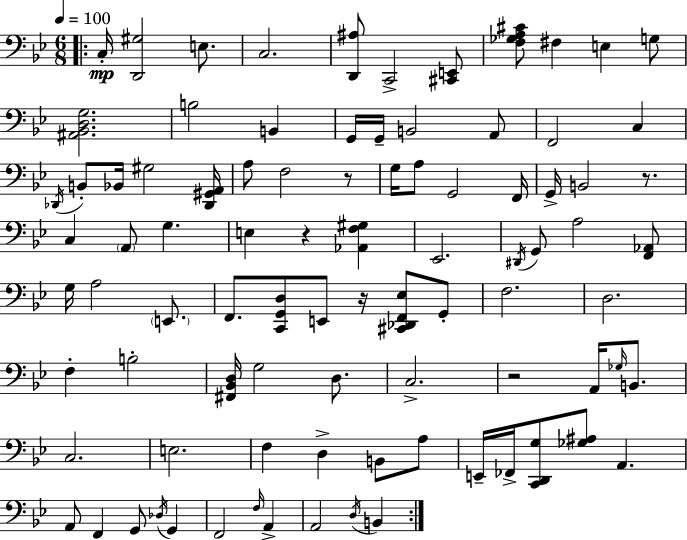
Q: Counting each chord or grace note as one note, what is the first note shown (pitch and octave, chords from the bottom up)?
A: C3